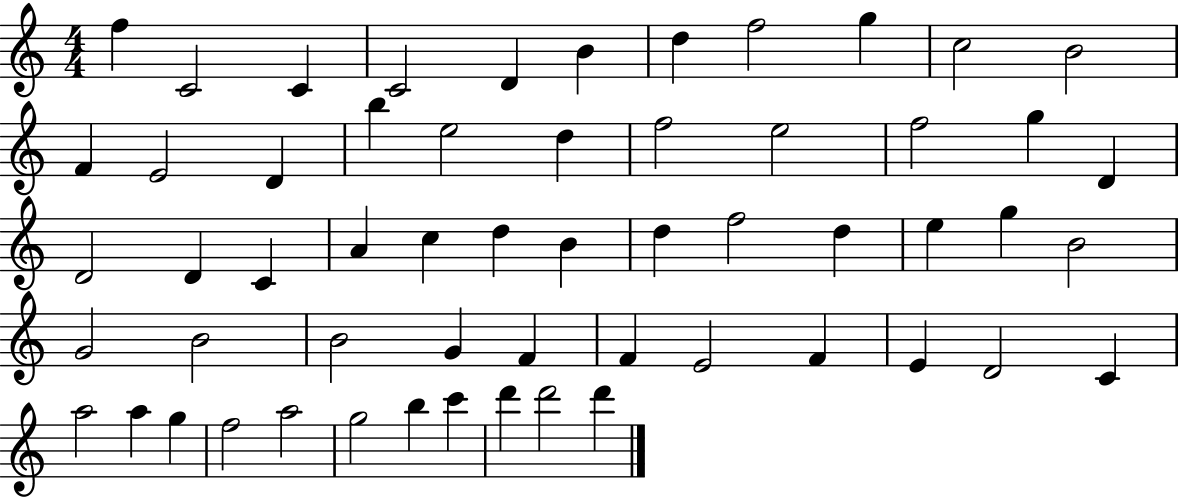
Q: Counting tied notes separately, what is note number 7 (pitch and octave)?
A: D5